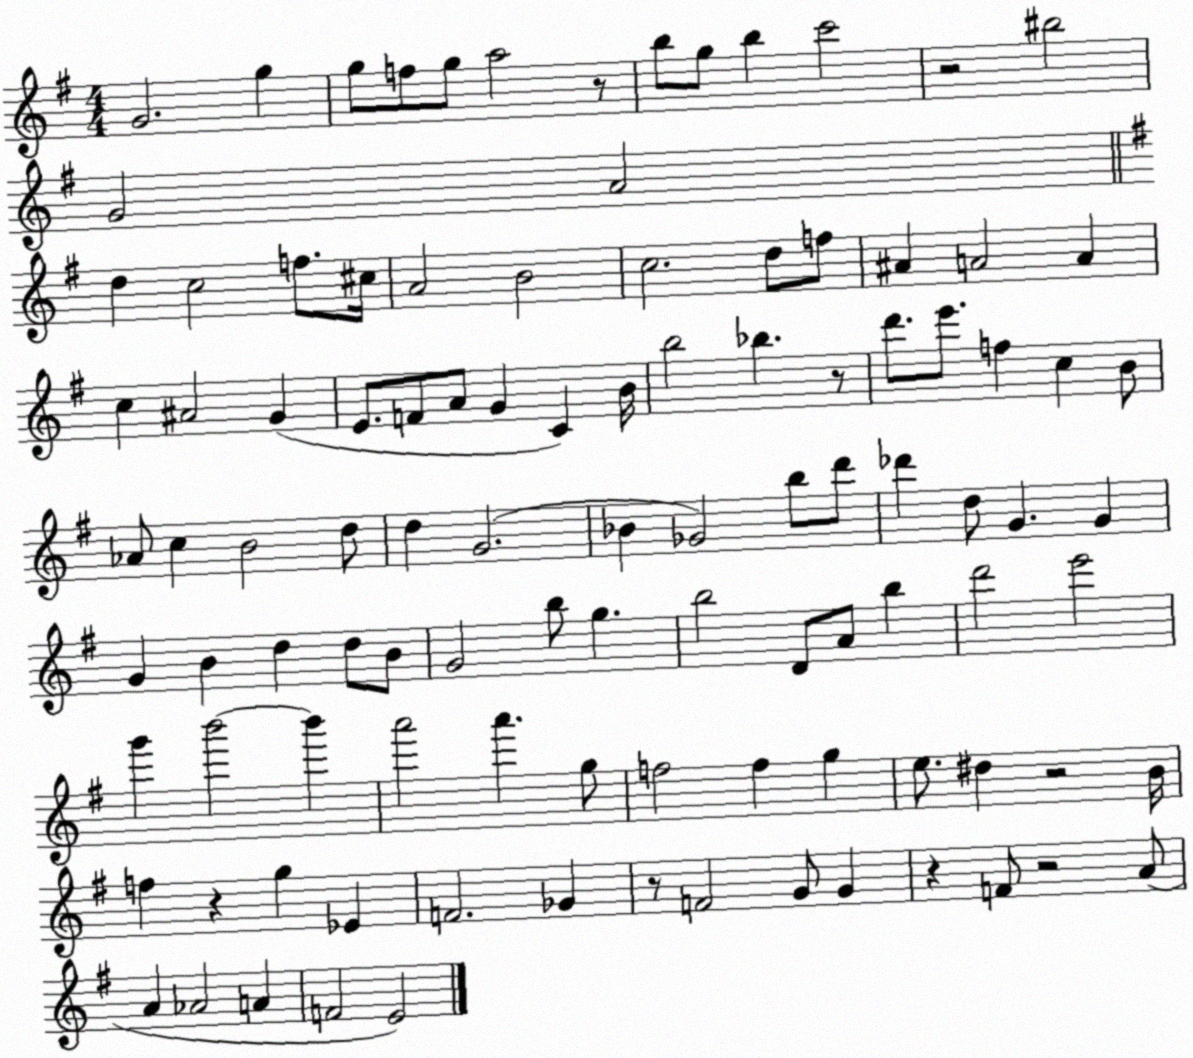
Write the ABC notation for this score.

X:1
T:
M:4/4
L:1/8
K:G
G6 g2 | g =f g a4 z | b g b2 c'4 | z4 ^b4 |
G4 A4 ||
K:G
d2 c4 =f3/2 ^c/2 | A4 B4 | c6 d =f | ^A2 =A4 =A2 |
c2 ^A4 (G2 | E3/2 =F A G2 C2) B/2 | b4 _b3 z | d'3/2 e'3/2 =f2 c2 B |
_A c2 B4 d | d2 (G6 | _B2 _G4) =b d' | _d'2 =d G3 G2 |
G2 B2 d2 d B | G4 b g3 | b4 D A b2 | d'4 e'4 |
g'2 b'4- b'2 | a'4 a'3 g | =f4 =f2 g2 | e3/2 ^d2 z4 B/2 |
=f2 z2 g2 _E2 | =F6 _G2 | z =F4 G G2 | z2 =F z4 (A |
A2 _A4 =A2 | =F4 E4) |]